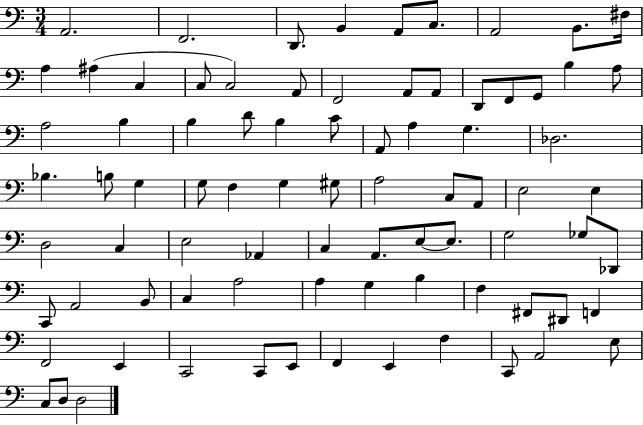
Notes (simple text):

A2/h. F2/h. D2/e. B2/q A2/e C3/e. A2/h B2/e. F#3/s A3/q A#3/q C3/q C3/e C3/h A2/e F2/h A2/e A2/e D2/e F2/e G2/e B3/q A3/e A3/h B3/q B3/q D4/e B3/q C4/e A2/e A3/q G3/q. Db3/h. Bb3/q. B3/e G3/q G3/e F3/q G3/q G#3/e A3/h C3/e A2/e E3/h E3/q D3/h C3/q E3/h Ab2/q C3/q A2/e. E3/e E3/e. G3/h Gb3/e Db2/e C2/e A2/h B2/e C3/q A3/h A3/q G3/q B3/q F3/q F#2/e D#2/e F2/q F2/h E2/q C2/h C2/e E2/e F2/q E2/q F3/q C2/e A2/h E3/e C3/e D3/e D3/h